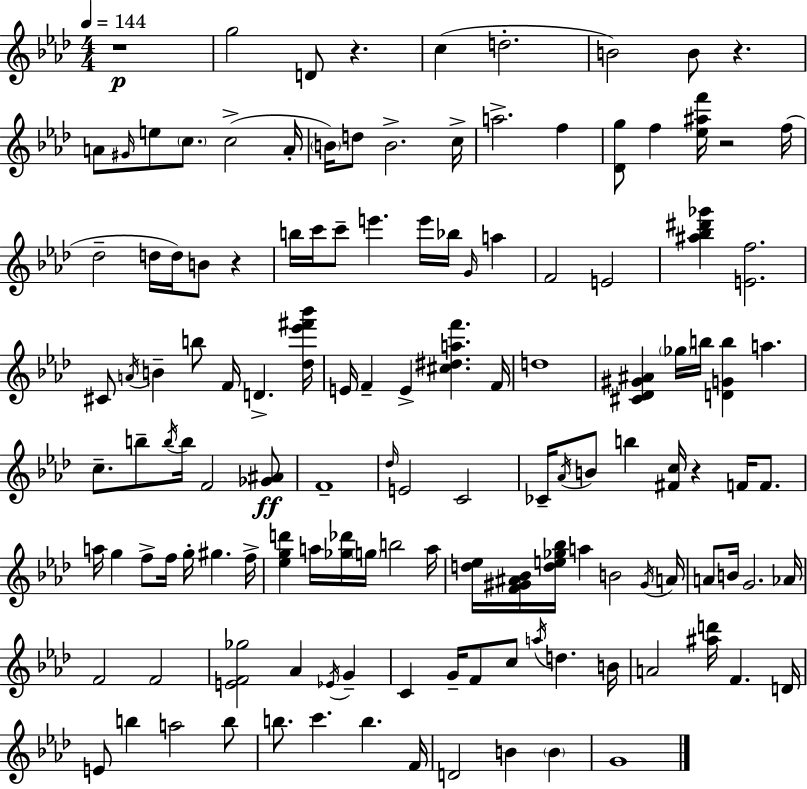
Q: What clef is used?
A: treble